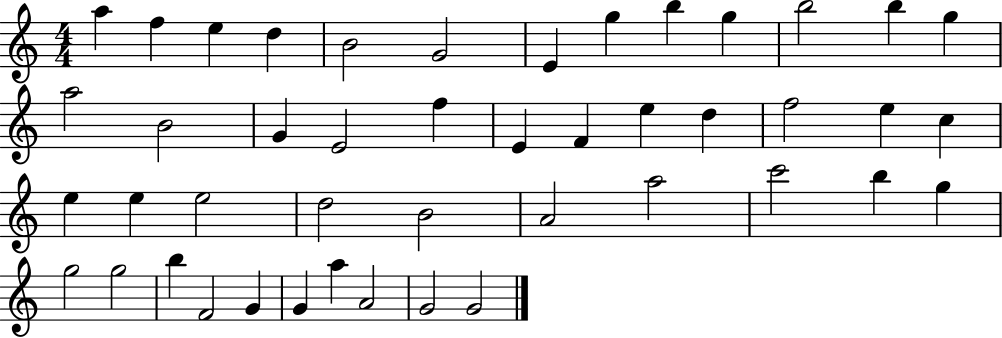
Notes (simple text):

A5/q F5/q E5/q D5/q B4/h G4/h E4/q G5/q B5/q G5/q B5/h B5/q G5/q A5/h B4/h G4/q E4/h F5/q E4/q F4/q E5/q D5/q F5/h E5/q C5/q E5/q E5/q E5/h D5/h B4/h A4/h A5/h C6/h B5/q G5/q G5/h G5/h B5/q F4/h G4/q G4/q A5/q A4/h G4/h G4/h